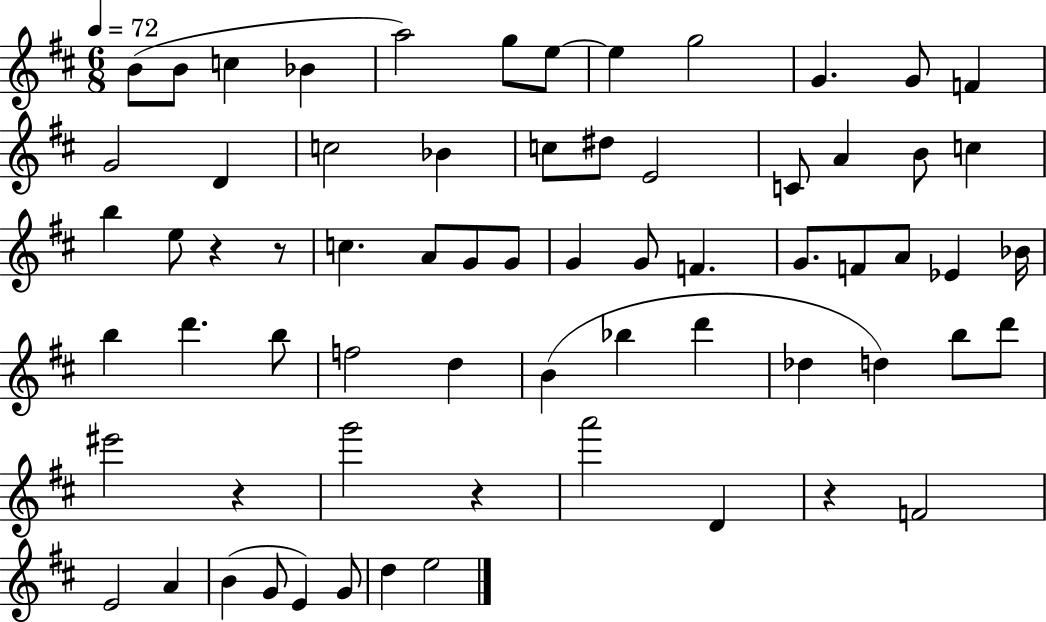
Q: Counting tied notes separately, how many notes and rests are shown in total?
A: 67